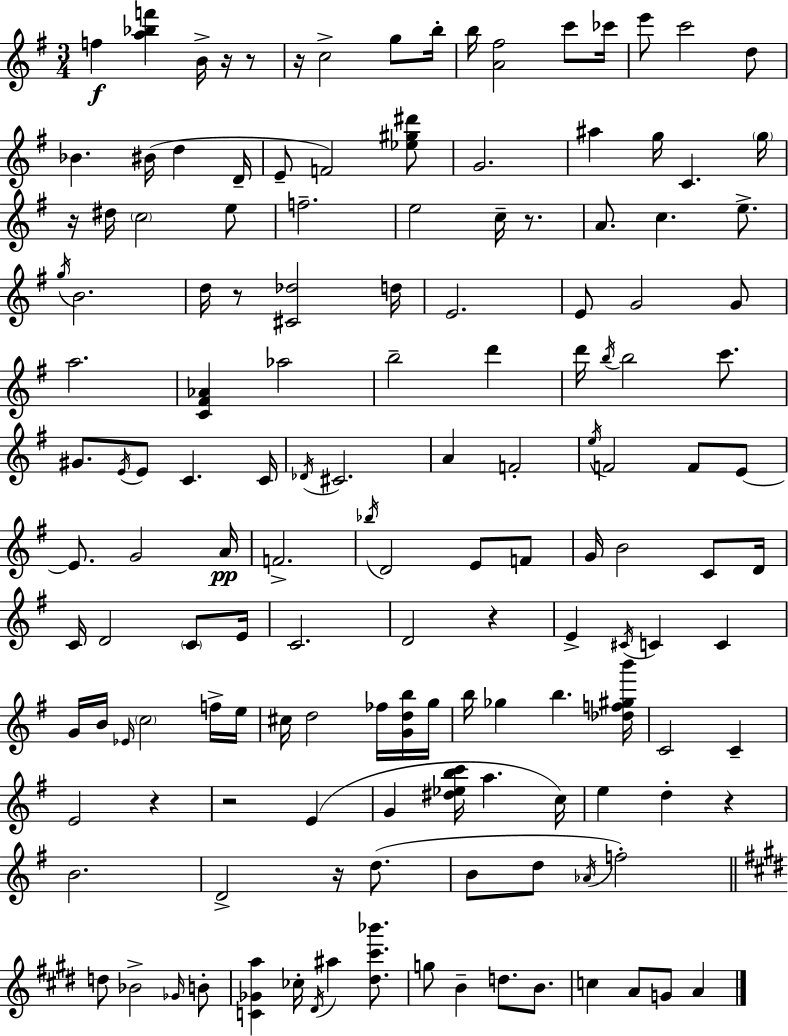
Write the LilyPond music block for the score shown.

{
  \clef treble
  \numericTimeSignature
  \time 3/4
  \key g \major
  f''4\f <a'' bes'' f'''>4 b'16-> r16 r8 | r16 c''2-> g''8 b''16-. | b''16 <a' fis''>2 c'''8 ces'''16 | e'''8 c'''2 d''8 | \break bes'4. bis'16( d''4 d'16-- | e'8-- f'2) <ees'' gis'' dis'''>8 | g'2. | ais''4 g''16 c'4. \parenthesize g''16 | \break r16 dis''16 \parenthesize c''2 e''8 | f''2.-- | e''2 c''16-- r8. | a'8. c''4. e''8.-> | \break \acciaccatura { g''16 } b'2. | d''16 r8 <cis' des''>2 d''16 | e'2. | e'8 g'2 g'8 | \break a''2. | <c' fis' aes'>4 aes''2 | b''2-- d'''4 | d'''16 \acciaccatura { b''16 } b''2 c'''8. | \break gis'8. \acciaccatura { e'16 } e'8 c'4. c'16 | \acciaccatura { des'16 } cis'2. | a'4 f'2-. | \acciaccatura { e''16 } f'2 f'8 e'8~ | \break e'8. g'2 a'16\pp | f'2.-> | \acciaccatura { bes''16 } d'2 e'8 f'8 | g'16 b'2 c'8 d'16 | \break c'16 d'2 \parenthesize c'8 e'16 | c'2. | d'2 r4 | e'4-> \acciaccatura { cis'16 } c'4 c'4 | \break g'16 b'16 \grace { ees'16 } \parenthesize c''2 f''16-> e''16 | cis''16 d''2 fes''16 <g' d'' b''>16 g''16 | b''16 ges''4 b''4. <des'' f'' gis'' b'''>16 | c'2 c'4-- | \break e'2 r4 | r2 e'4( | g'4 <dis'' ees'' b'' c'''>16 a''4. c''16) | e''4 d''4-. r4 | \break b'2. | d'2-> r16 d''8.( | b'8 d''8 \acciaccatura { aes'16 }) f''2-. | \bar "||" \break \key e \major d''8 bes'2-> \grace { ges'16 } b'8-. | <c' ges' a''>4 ces''16-. \acciaccatura { dis'16 } ais''4 <dis'' cis''' bes'''>8. | g''8 b'4-- d''8. b'8. | c''4 a'8 g'8 a'4 | \break \bar "|."
}